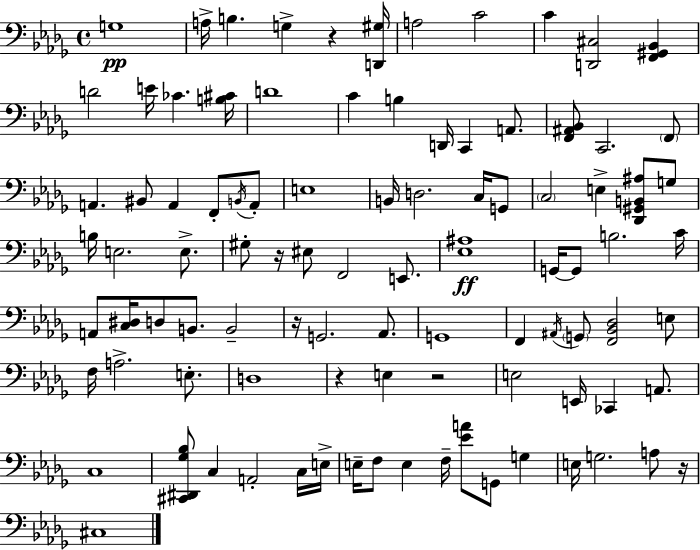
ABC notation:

X:1
T:
M:C
L:1/8
K:Bbm clef=bass
!pp!=G,8 | !accent!=A,/2 =B,3 !accent!=G,2 z2 [=D,,^G,]/2 | =A,4 C4 | C2 [=D,,^C,]4 [F,,^G,,B,,]2 |
=D4 =E/2 _C3 [=B,^C]/2 | =D8 | C2 =B,2 =D,,/2 C,,2 =A,,3/2 | [F,,^A,,B,,] C,,6 F,, |
=A,,3 ^B,, =A,,2 .F,, {/=B,,/2} .=A,, | =E,8 | =B,,/2 =D,6 C,/2 =G,, | C,4 !accent!=E,2 [D,,^G,,=B,,^A,] =G, |
=B,/2 =E,6 !accent!=E,3/2 | .^G, z/2 ^E, F,,4 =E,,3/2 | !ff![E,^A,]8 | =G,,/2- =G,, =B,6 C/2 |
=A,, [C,^D,]/2 =D, =B,,3/2 !tenuto!=B,,4 | z/2 =G,,6 A,,3/2 | =G,,8 | F,,2 {/^A,,/2} =G,, [F,,B,,D,]4 =E, |
F,/2 !accent!=A,6 .=E,3/2 | =D,8 | z2 =E,2 z4 | =E,4 =E,,/2 _C,,2 =A,,3/2 |
C,8 | [^C,,^D,,G,B,] =C,2 .=A,,4 =C,/2 !accent!=E,/2 | !tenuto!=E,/2 F, =E,2 !tenuto!F,/2 [_E=A] =G,, =G,2 | =E,/2 =G,6 =A, z/2 |
^C,8 |]